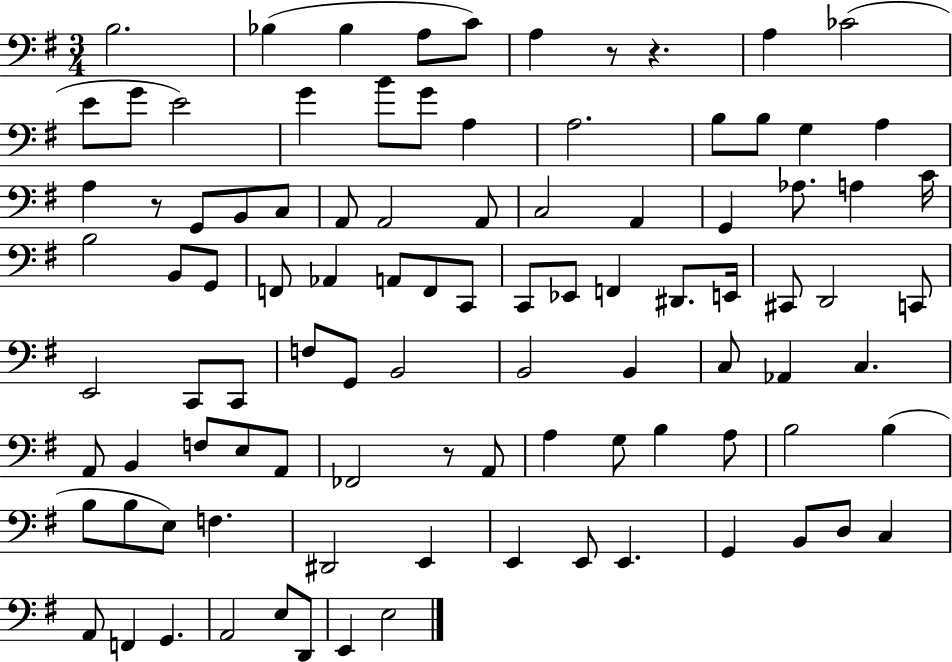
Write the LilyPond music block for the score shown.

{
  \clef bass
  \numericTimeSignature
  \time 3/4
  \key g \major
  b2. | bes4( bes4 a8 c'8) | a4 r8 r4. | a4 ces'2( | \break e'8 g'8 e'2) | g'4 b'8 g'8 a4 | a2. | b8 b8 g4 a4 | \break a4 r8 g,8 b,8 c8 | a,8 a,2 a,8 | c2 a,4 | g,4 aes8. a4 c'16 | \break b2 b,8 g,8 | f,8 aes,4 a,8 f,8 c,8 | c,8 ees,8 f,4 dis,8. e,16 | cis,8 d,2 c,8 | \break e,2 c,8 c,8 | f8 g,8 b,2 | b,2 b,4 | c8 aes,4 c4. | \break a,8 b,4 f8 e8 a,8 | fes,2 r8 a,8 | a4 g8 b4 a8 | b2 b4( | \break b8 b8 e8) f4. | dis,2 e,4 | e,4 e,8 e,4. | g,4 b,8 d8 c4 | \break a,8 f,4 g,4. | a,2 e8 d,8 | e,4 e2 | \bar "|."
}